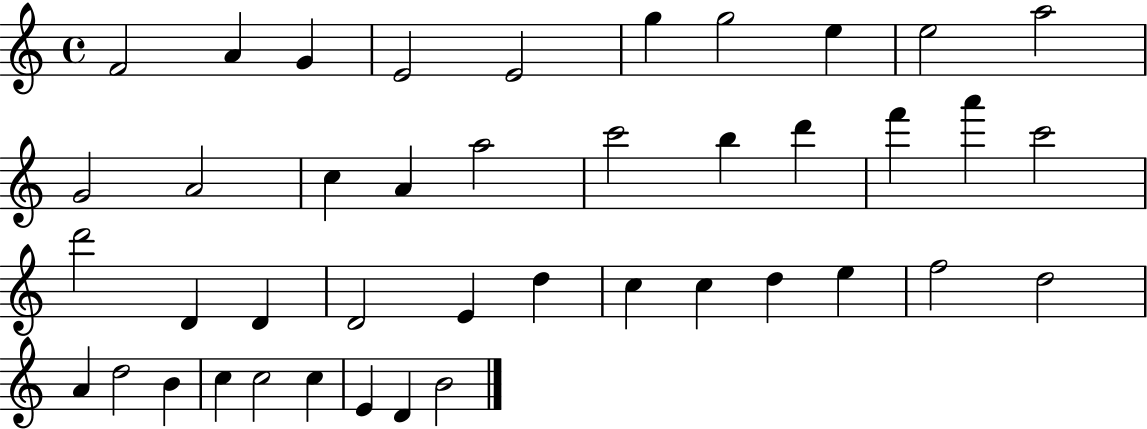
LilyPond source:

{
  \clef treble
  \time 4/4
  \defaultTimeSignature
  \key c \major
  f'2 a'4 g'4 | e'2 e'2 | g''4 g''2 e''4 | e''2 a''2 | \break g'2 a'2 | c''4 a'4 a''2 | c'''2 b''4 d'''4 | f'''4 a'''4 c'''2 | \break d'''2 d'4 d'4 | d'2 e'4 d''4 | c''4 c''4 d''4 e''4 | f''2 d''2 | \break a'4 d''2 b'4 | c''4 c''2 c''4 | e'4 d'4 b'2 | \bar "|."
}